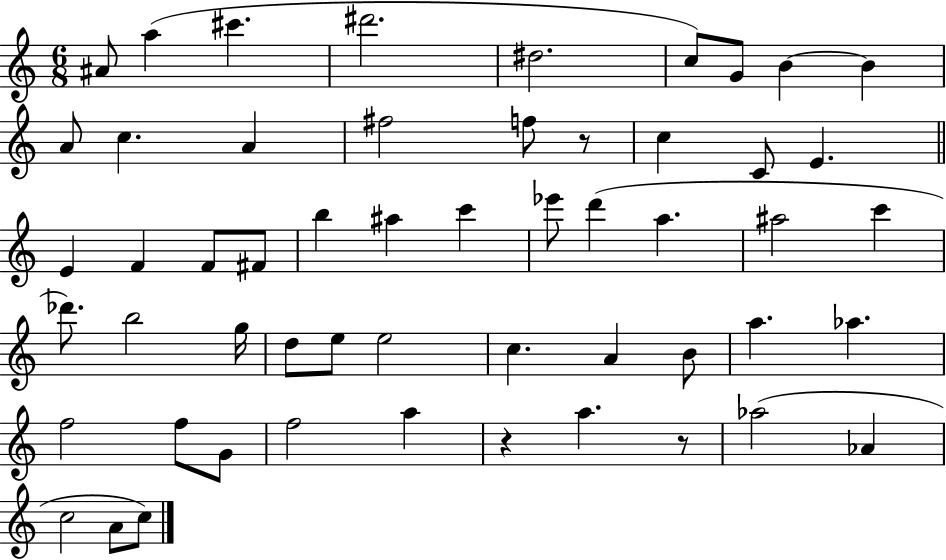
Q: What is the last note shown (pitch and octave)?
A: C5